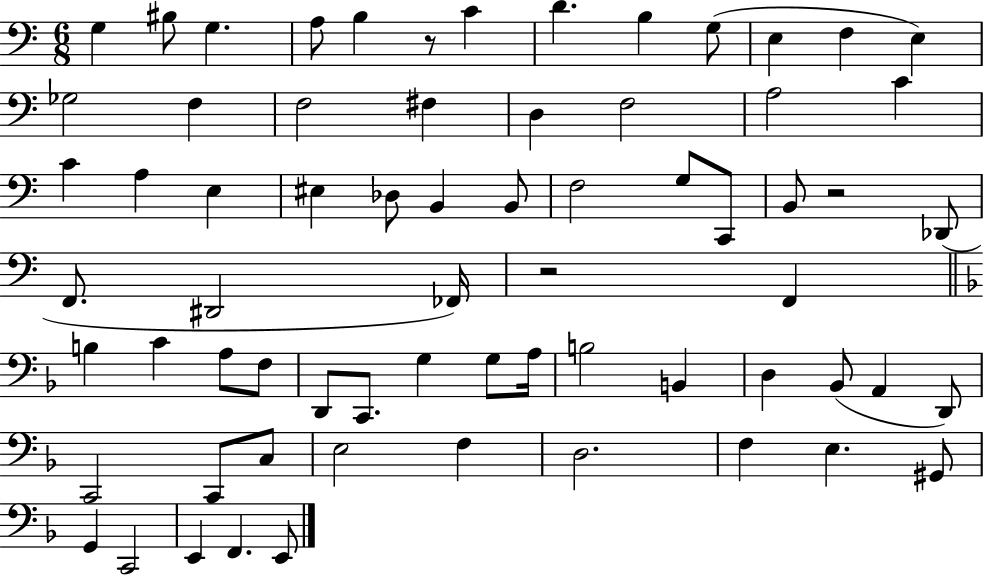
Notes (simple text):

G3/q B#3/e G3/q. A3/e B3/q R/e C4/q D4/q. B3/q G3/e E3/q F3/q E3/q Gb3/h F3/q F3/h F#3/q D3/q F3/h A3/h C4/q C4/q A3/q E3/q E#3/q Db3/e B2/q B2/e F3/h G3/e C2/e B2/e R/h Db2/e F2/e. D#2/h Fb2/s R/h F2/q B3/q C4/q A3/e F3/e D2/e C2/e. G3/q G3/e A3/s B3/h B2/q D3/q Bb2/e A2/q D2/e C2/h C2/e C3/e E3/h F3/q D3/h. F3/q E3/q. G#2/e G2/q C2/h E2/q F2/q. E2/e